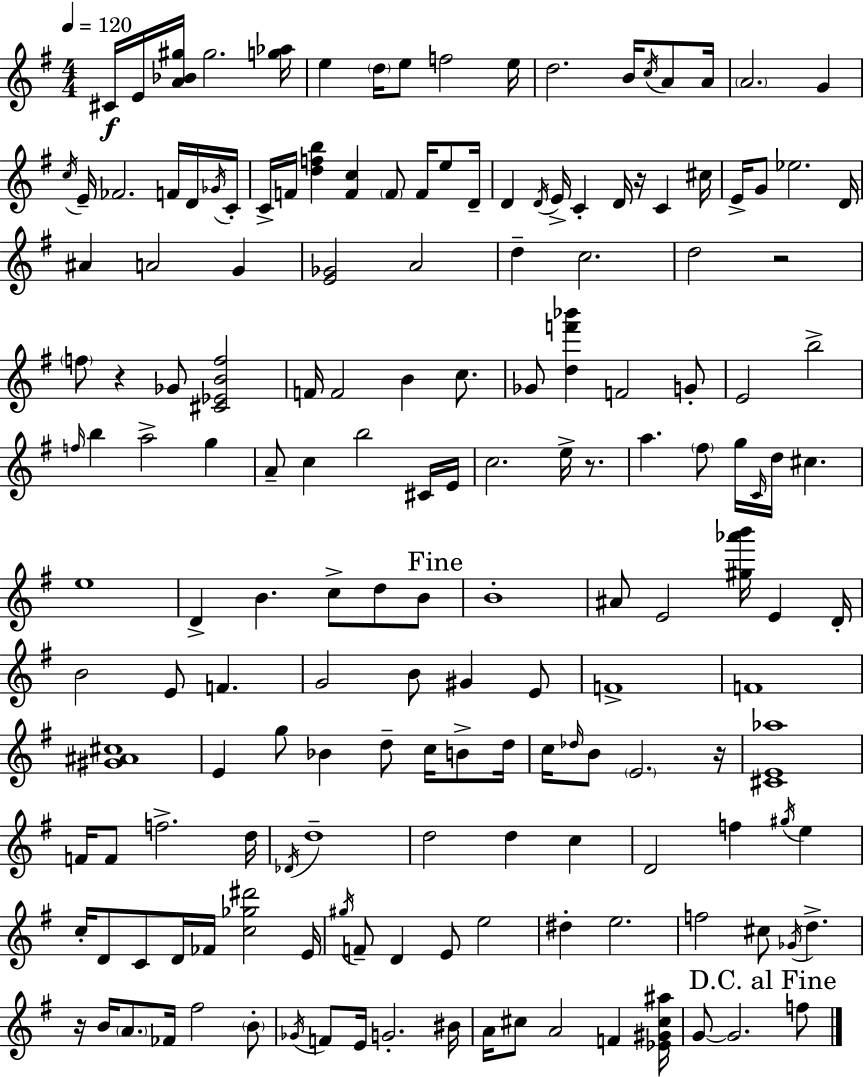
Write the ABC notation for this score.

X:1
T:
M:4/4
L:1/8
Q:1/4=120
K:Em
!f!^C/2 E/2 [A_B^g]/2 ^g6 [=g_a]/2 | e2 d/2 e =f4 e/2 | d6 B/2 {/c/2} A A/2 | A6 G2 |
{/c/2} !tenuto!E/2 _F6 =F/2 D/2 {/_G/2} .C/2 | !accent!C/2 =F/2 [d=fb]2 [=Fc]2 =F =F/2 e !tenuto!D/2 | D2 {/D/2} !accent!E/2 .C2 D/2 z/2 C2 ^c/2 | !accent!E/2 G _e6 D/2 |
^A2 =A4 G2 | [E_G]4 A4 | !tenuto!d2 c6 | d4 z4 |
=f z2 _G [^C_EB=f]4 | =F/2 =F4 B2 c3/2 | _G [d=f'_b']2 =F4 .=G | E4 !accent!b4 |
{=f/2} b2 !accent!a4 g2 | !tenuto!A c2 b4 ^C/2 E/2 | c6 !accent!e/2 z3/2 | a3 f g/2 {C/2} d/2 ^c3 |
e8 | !accent!D2 B3 !accent!c d B "^Fine"| .B8 | ^A E4 [^g_a'b']/2 E2 .D/2 |
B4 E =F3 | G4 B ^G2 E | !accent!=F8 | =F8 |
[^G^A^c]8 | E2 g _B2 !tenuto!d c/2 !accent!=B d/2 | c/2 {_d/2} B E6 z/2 | [^CE_a]8 |
=F/2 =F !accent!=f6 d/2 | {/_D/2} !tenuto!=d8 | d4 d2 c2 | D4 =f2 {/^g/2} e2 |
.c/2 D C D/2 _F/2 [c_g^d']4 E/2 | {/^g/2} !tenuto!=F D2 E e4 | .^d2 e6 | =f4 ^c {/_G/2} !accent!d3 |
z/2 B/2 A3/2 _F/2 ^f4 .B | {/_G/2} =F E/2 .=G6 ^B/2 | A/2 ^c A4 =F2 [_E^G^c^a]/2 | G- G6 =f "^D.C. al Fine"|]